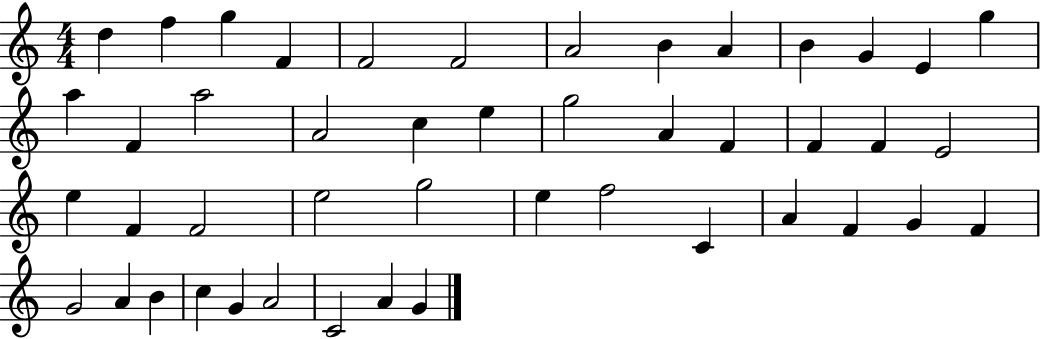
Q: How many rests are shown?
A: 0